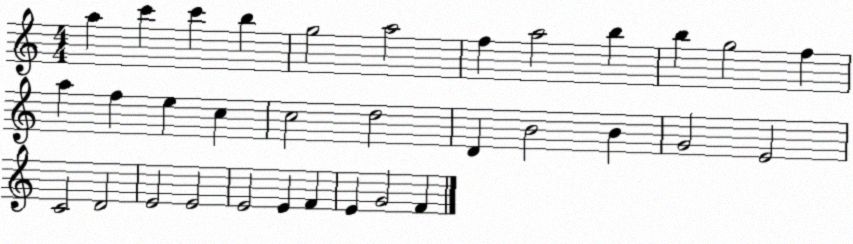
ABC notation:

X:1
T:
M:4/4
L:1/8
K:C
a2 c'2 c'2 b2 | g4 a4 | f2 a4 b2 | b2 g4 f2 |
a2 f2 e2 c2 | c4 d4 | D2 B4 B2 | G4 E4 |
C4 D4 | E4 E4 | E4 E2 F2 | E2 G4 F2 |]